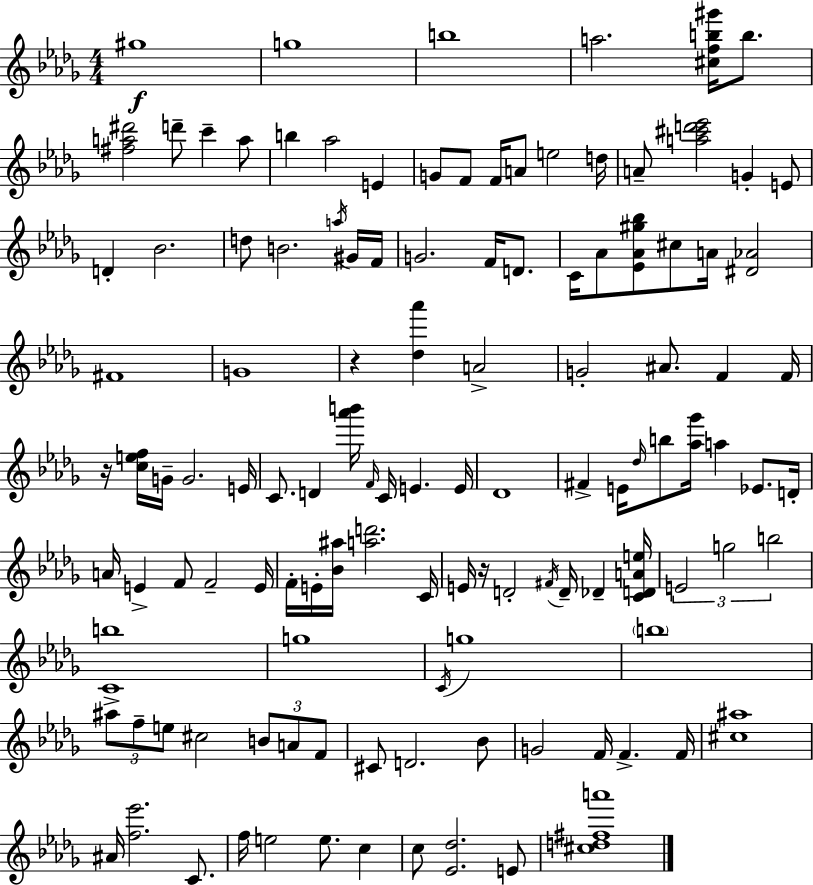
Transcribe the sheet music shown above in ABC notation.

X:1
T:
M:4/4
L:1/8
K:Bbm
!f!^g8 | =g8 | =b8 | =a6 [^cf=b^g']/2 =b3/2 |
[^f=a^d']4 !tenuto!=d' !tenuto!c'2 =a | =b2 a4 =E2 | =G F F/2 =A =e4 =d/2 | !tenuto!=A [=a^c'=d'e']4 .=G2 =E |
.=D2 B6 | =d =B6 {/=a/2} ^G/2 F/2 | =G6 F/2 =D3/2 | C/2 A [EA^gb] ^c =A/2 [^D_A]4 |
^F8 | =G8 | z2 [da']2 !accent!=A4 | .=G4 ^A3/2 F2 F/2 |
z/2 [c=ef]/2 !tenuto!=G/2 =G6 =E/2 | C3/2 =D2 [a'=b']/2 {F/2} C/2 =E3 =E/2 | D8 | !accent!^F2 =E/2 {d/2} =b [ag']/2 =a2 _E3/2 .=D/2 |
=A/2 !accent!=E2 F !tenuto!F4 =E/2 | .F/2 .=E/2 [B^a]/2 [=a=d']6 C/2 | =E/2 z/2 .=D4 {/^F/2} !tenuto!=D/2 !tenuto!_D2 [C=D=A=e]/2 | (3=E4 =g4 =b4 |
[C=b]8 | =g8 | {/C/2} =g8 | =b8 |
(3!accent!^a !tenuto!f =e ^c4 (3=B =A F | ^C =D6 B | =G4 F/2 !accent!F3 F/2 | [^c^a]8 |
^A/2 [fe']6 C3/2 | f/2 =e4 =e3/2 c2 | c [Ed]6 =E | [^c=d^f=a']8 |]